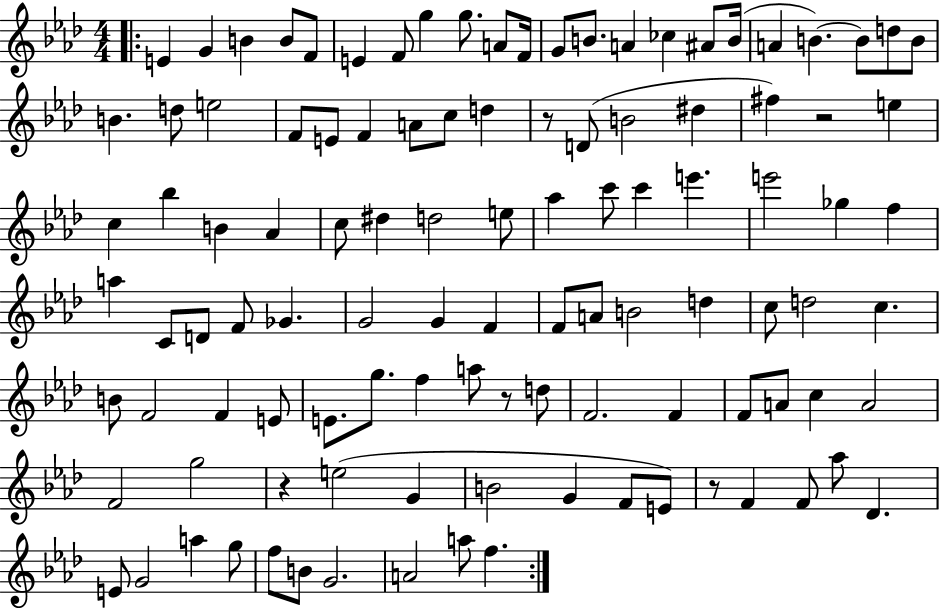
{
  \clef treble
  \numericTimeSignature
  \time 4/4
  \key aes \major
  \repeat volta 2 { \bar ".|:" e'4 g'4 b'4 b'8 f'8 | e'4 f'8 g''4 g''8. a'8 f'16 | g'8 b'8. a'4 ces''4 ais'8 b'16( | a'4 b'4.~) b'8 d''8 b'8 | \break b'4. d''8 e''2 | f'8 e'8 f'4 a'8 c''8 d''4 | r8 d'8( b'2 dis''4 | fis''4) r2 e''4 | \break c''4 bes''4 b'4 aes'4 | c''8 dis''4 d''2 e''8 | aes''4 c'''8 c'''4 e'''4. | e'''2 ges''4 f''4 | \break a''4 c'8 d'8 f'8 ges'4. | g'2 g'4 f'4 | f'8 a'8 b'2 d''4 | c''8 d''2 c''4. | \break b'8 f'2 f'4 e'8 | e'8. g''8. f''4 a''8 r8 d''8 | f'2. f'4 | f'8 a'8 c''4 a'2 | \break f'2 g''2 | r4 e''2( g'4 | b'2 g'4 f'8 e'8) | r8 f'4 f'8 aes''8 des'4. | \break e'8 g'2 a''4 g''8 | f''8 b'8 g'2. | a'2 a''8 f''4. | }
}